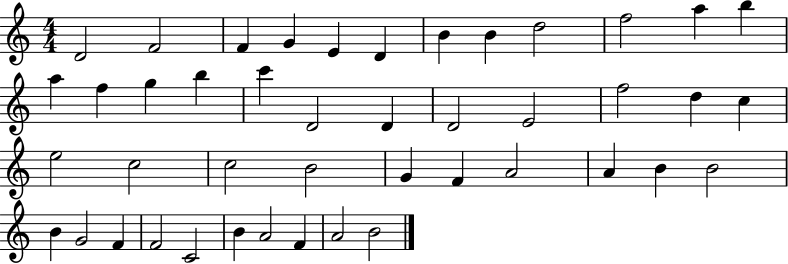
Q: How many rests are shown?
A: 0